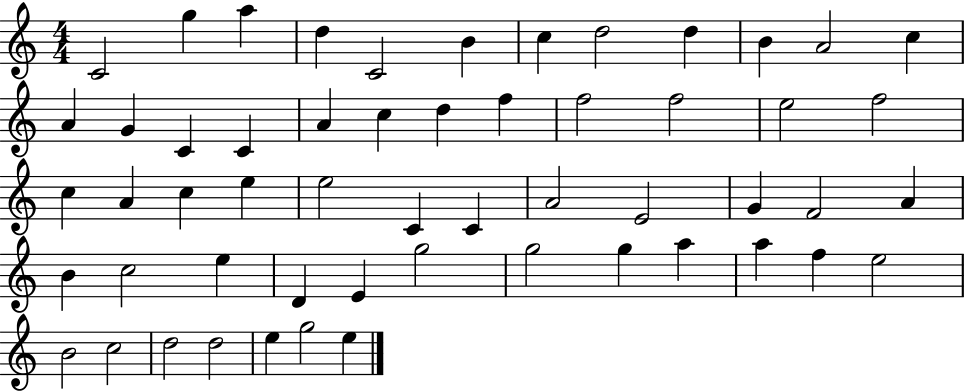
C4/h G5/q A5/q D5/q C4/h B4/q C5/q D5/h D5/q B4/q A4/h C5/q A4/q G4/q C4/q C4/q A4/q C5/q D5/q F5/q F5/h F5/h E5/h F5/h C5/q A4/q C5/q E5/q E5/h C4/q C4/q A4/h E4/h G4/q F4/h A4/q B4/q C5/h E5/q D4/q E4/q G5/h G5/h G5/q A5/q A5/q F5/q E5/h B4/h C5/h D5/h D5/h E5/q G5/h E5/q